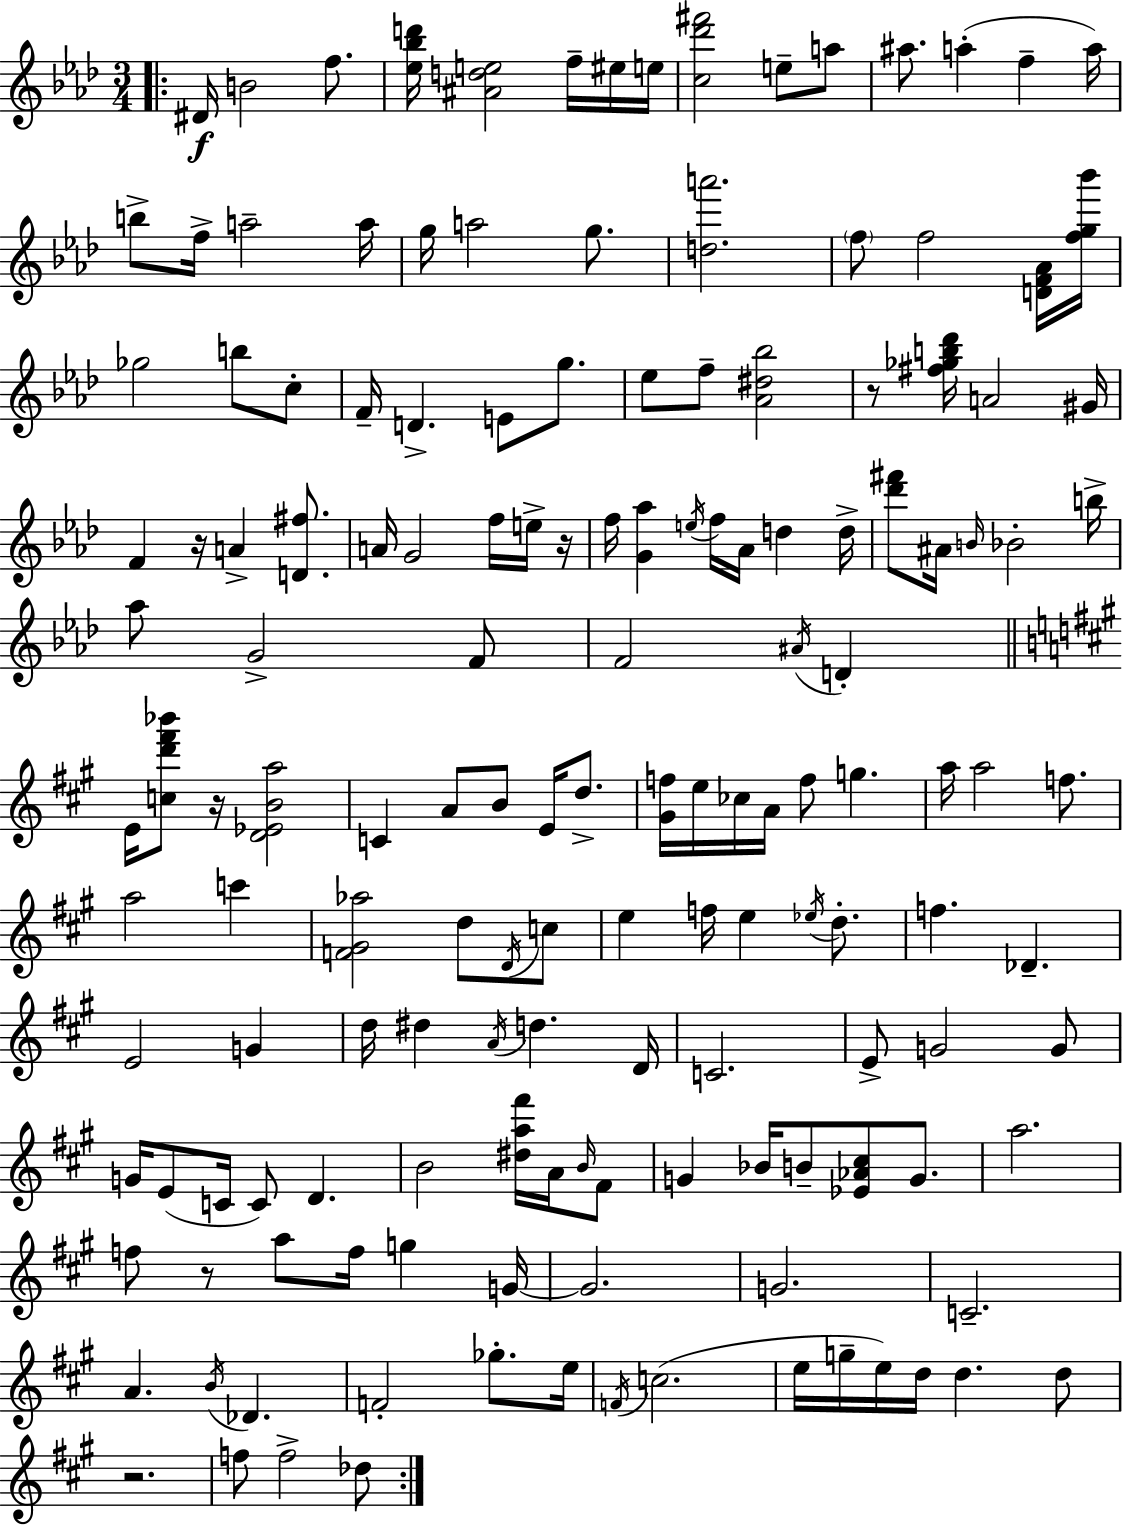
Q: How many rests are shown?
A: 6